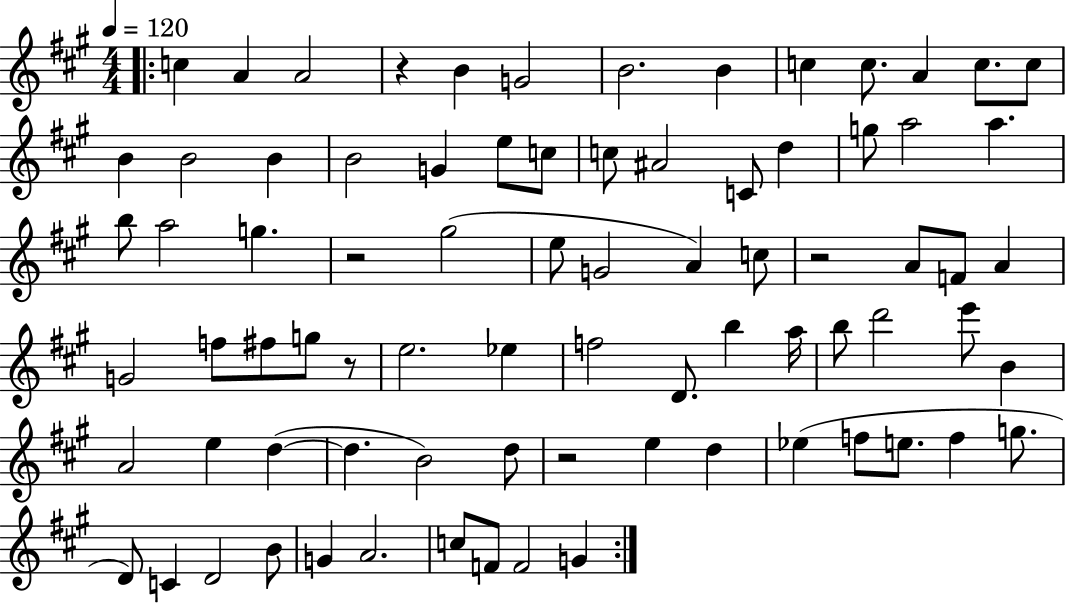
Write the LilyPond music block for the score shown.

{
  \clef treble
  \numericTimeSignature
  \time 4/4
  \key a \major
  \tempo 4 = 120
  \repeat volta 2 { \bar ".|:" c''4 a'4 a'2 | r4 b'4 g'2 | b'2. b'4 | c''4 c''8. a'4 c''8. c''8 | \break b'4 b'2 b'4 | b'2 g'4 e''8 c''8 | c''8 ais'2 c'8 d''4 | g''8 a''2 a''4. | \break b''8 a''2 g''4. | r2 gis''2( | e''8 g'2 a'4) c''8 | r2 a'8 f'8 a'4 | \break g'2 f''8 fis''8 g''8 r8 | e''2. ees''4 | f''2 d'8. b''4 a''16 | b''8 d'''2 e'''8 b'4 | \break a'2 e''4 d''4~( | d''4. b'2) d''8 | r2 e''4 d''4 | ees''4( f''8 e''8. f''4 g''8. | \break d'8) c'4 d'2 b'8 | g'4 a'2. | c''8 f'8 f'2 g'4 | }
}